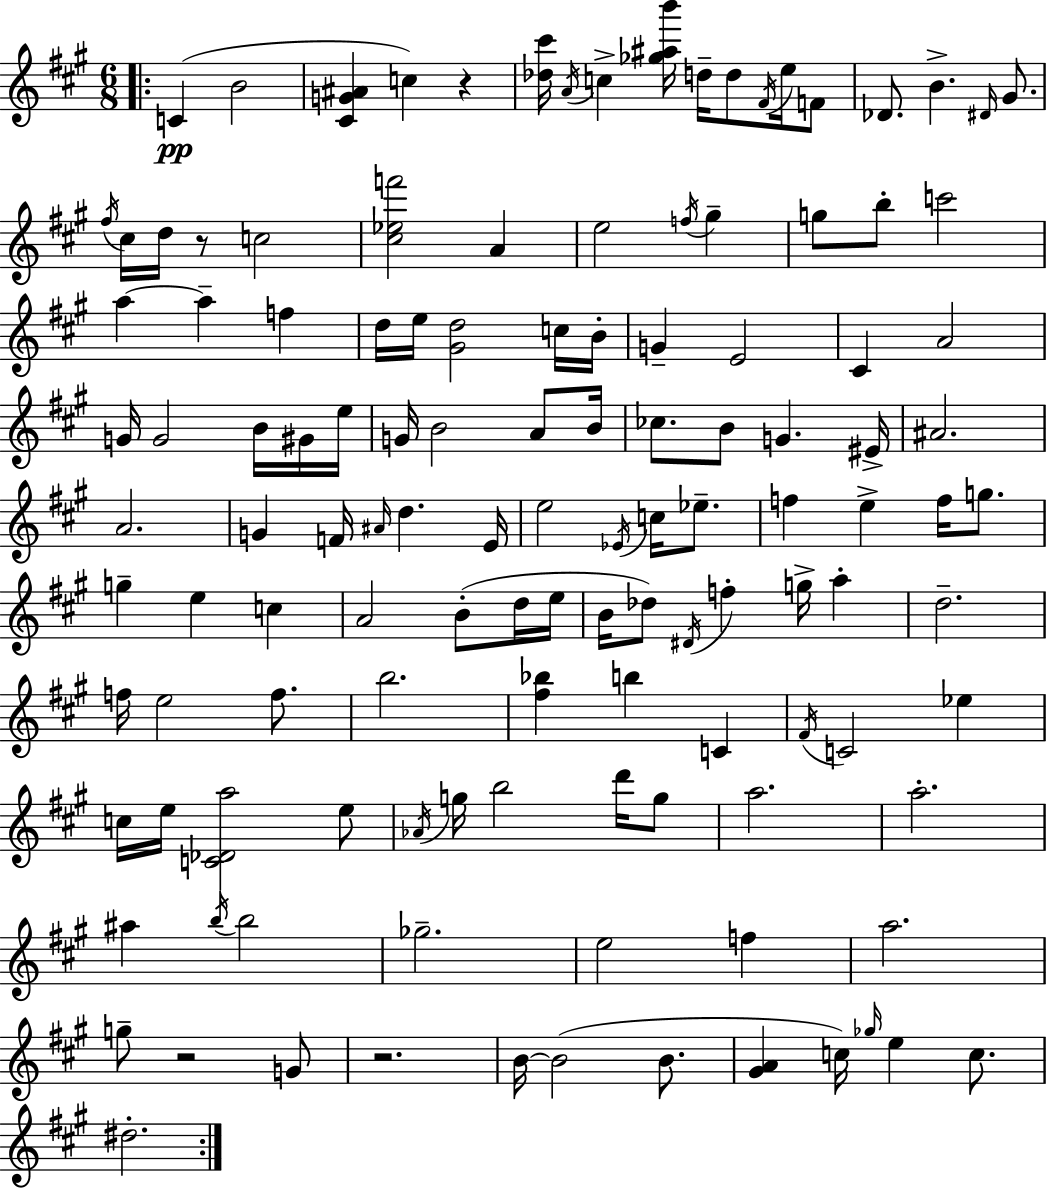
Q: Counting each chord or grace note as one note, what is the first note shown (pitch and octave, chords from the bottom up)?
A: C4